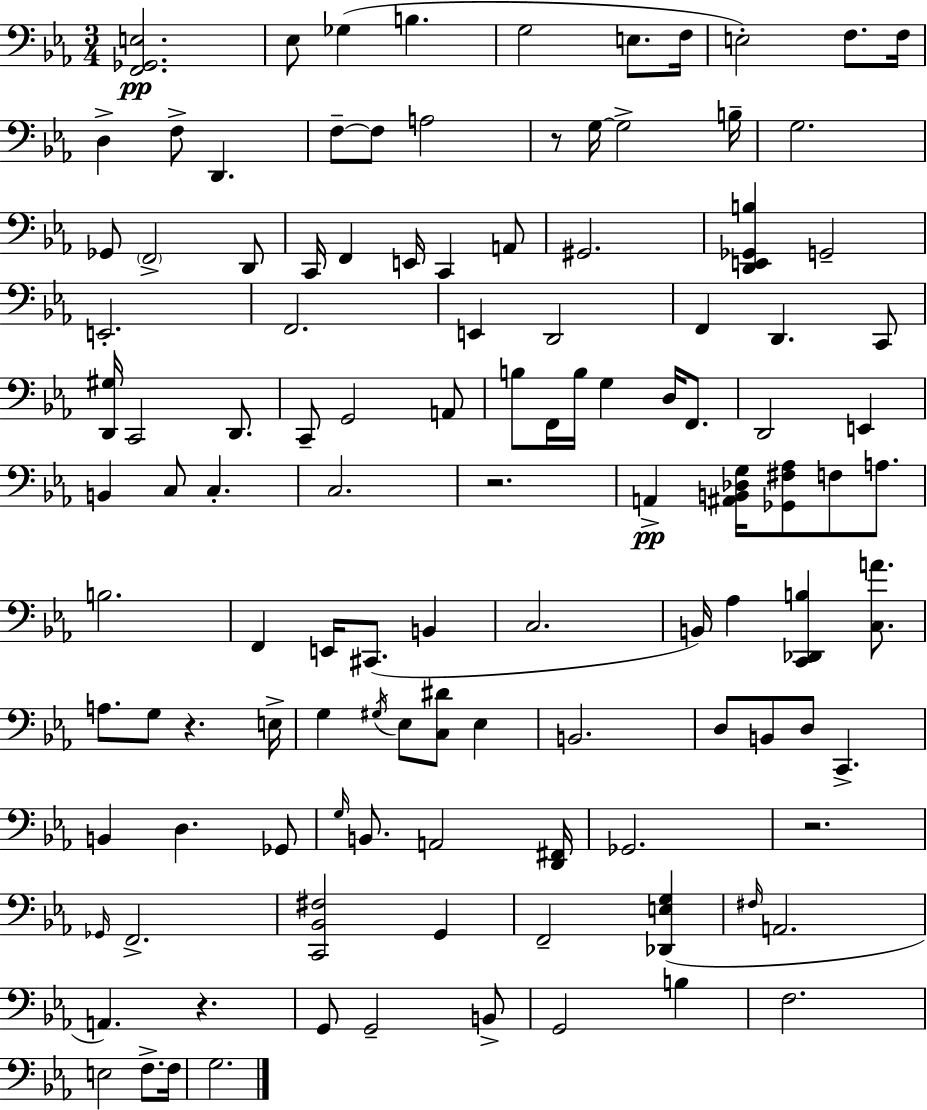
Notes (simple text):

[F2,Gb2,E3]/h. Eb3/e Gb3/q B3/q. G3/h E3/e. F3/s E3/h F3/e. F3/s D3/q F3/e D2/q. F3/e F3/e A3/h R/e G3/s G3/h B3/s G3/h. Gb2/e F2/h D2/e C2/s F2/q E2/s C2/q A2/e G#2/h. [D2,E2,Gb2,B3]/q G2/h E2/h. F2/h. E2/q D2/h F2/q D2/q. C2/e [D2,G#3]/s C2/h D2/e. C2/e G2/h A2/e B3/e F2/s B3/s G3/q D3/s F2/e. D2/h E2/q B2/q C3/e C3/q. C3/h. R/h. A2/q [A#2,B2,Db3,G3]/s [Gb2,F#3,Ab3]/e F3/e A3/e. B3/h. F2/q E2/s C#2/e. B2/q C3/h. B2/s Ab3/q [C2,Db2,B3]/q [C3,A4]/e. A3/e. G3/e R/q. E3/s G3/q {G#3/s} Eb3/e [C3,D#4]/e Eb3/q B2/h. D3/e B2/e D3/e C2/q. B2/q D3/q. Gb2/e {G3/s} B2/e. A2/h [D2,F#2]/s Gb2/h. R/h. {Gb2/s} F2/h. [C2,Bb2,F#3]/h G2/q F2/h [Db2,E3,G3]/q {F#3/s} A2/h. A2/q. R/q. G2/e G2/h B2/e G2/h B3/q F3/h. E3/h F3/e. F3/s G3/h.